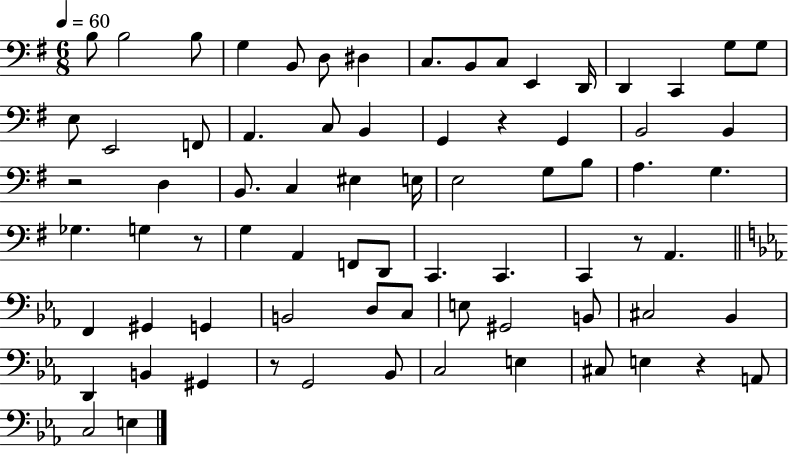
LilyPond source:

{
  \clef bass
  \numericTimeSignature
  \time 6/8
  \key g \major
  \tempo 4 = 60
  b8 b2 b8 | g4 b,8 d8 dis4 | c8. b,8 c8 e,4 d,16 | d,4 c,4 g8 g8 | \break e8 e,2 f,8 | a,4. c8 b,4 | g,4 r4 g,4 | b,2 b,4 | \break r2 d4 | b,8. c4 eis4 e16 | e2 g8 b8 | a4. g4. | \break ges4. g4 r8 | g4 a,4 f,8 d,8 | c,4. c,4. | c,4 r8 a,4. | \break \bar "||" \break \key c \minor f,4 gis,4 g,4 | b,2 d8 c8 | e8 gis,2 b,8 | cis2 bes,4 | \break d,4 b,4 gis,4 | r8 g,2 bes,8 | c2 e4 | cis8 e4 r4 a,8 | \break c2 e4 | \bar "|."
}